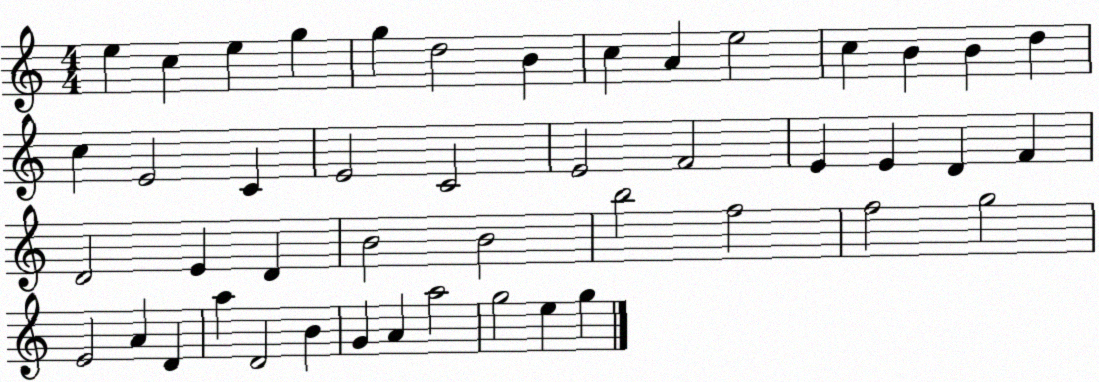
X:1
T:
M:4/4
L:1/8
K:C
e2 c2 e2 g2 | g2 d4 B2 | c2 A2 e4 | c2 B2 B2 d2 |
c2 E4 C2 | E4 C4 | E4 F4 | E2 E2 D2 F2 |
D4 E2 D2 | B4 B4 | b4 f4 | f4 g4 |
E4 A2 D2 | a2 D4 B2 | G2 A2 a4 | g4 e2 g2 |]